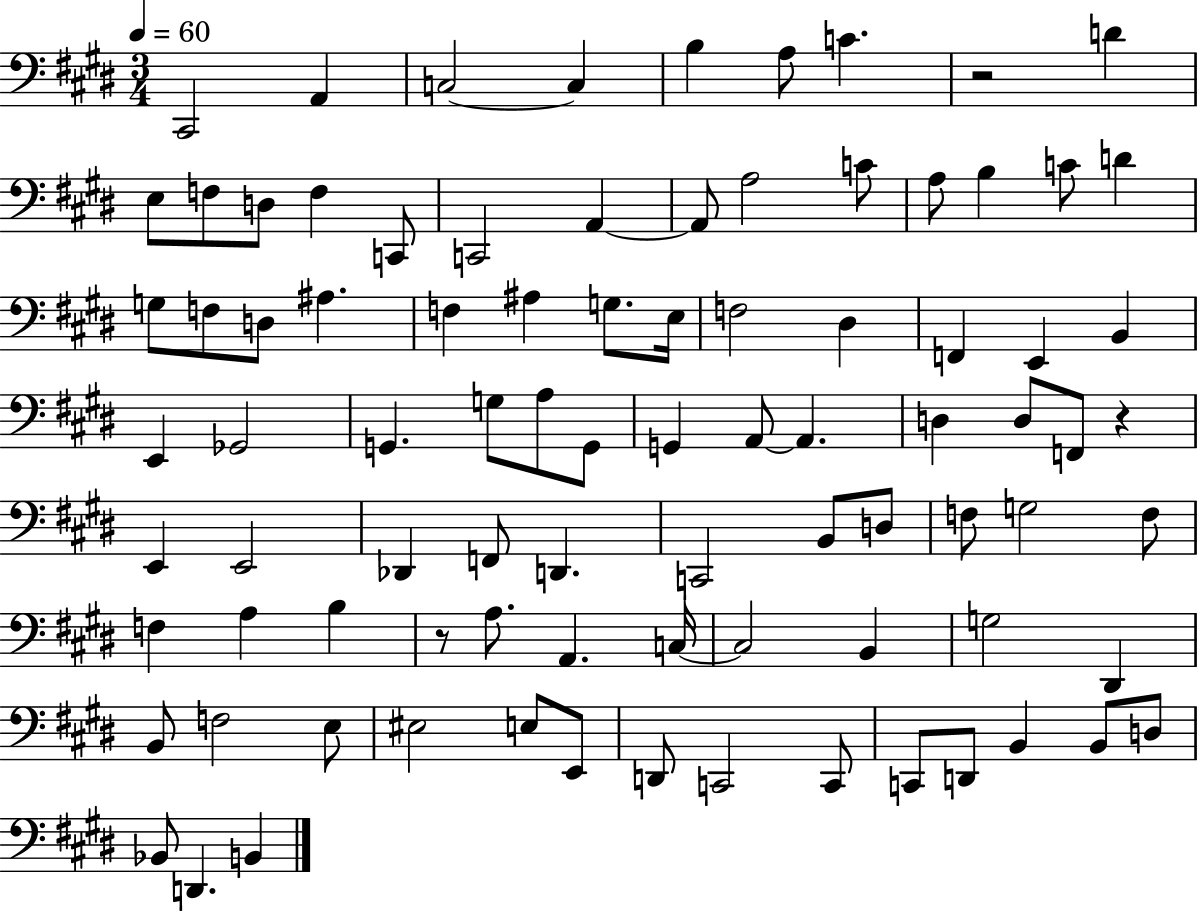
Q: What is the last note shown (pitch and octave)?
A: B2